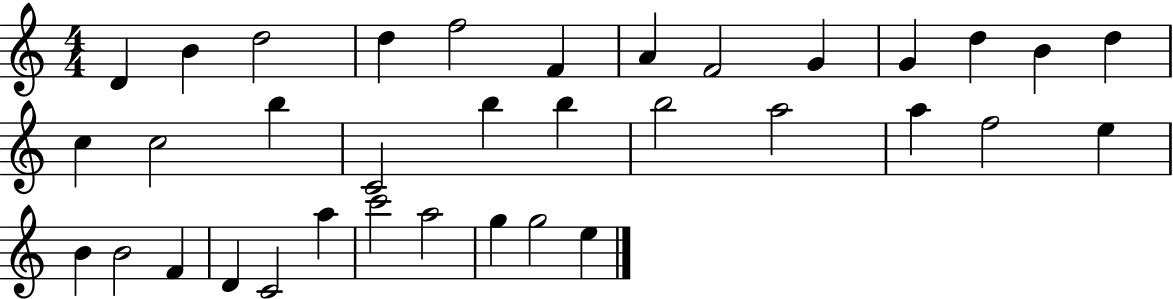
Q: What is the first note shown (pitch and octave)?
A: D4